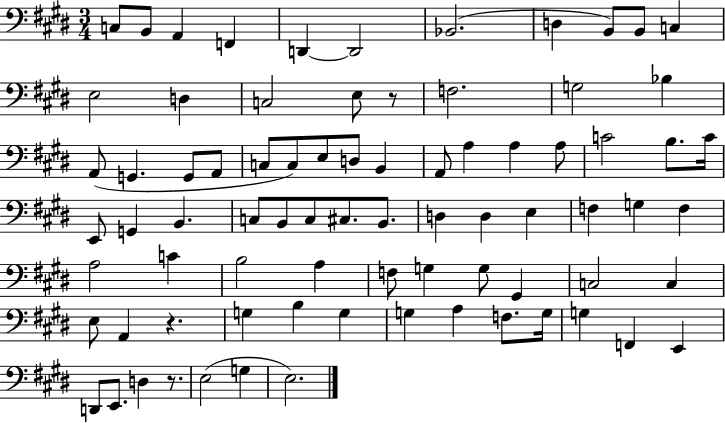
{
  \clef bass
  \numericTimeSignature
  \time 3/4
  \key e \major
  c8 b,8 a,4 f,4 | d,4~ d,2 | bes,2.( | d4 b,8) b,8 c4 | \break e2 d4 | c2 e8 r8 | f2. | g2 bes4 | \break a,8( g,4. g,8 a,8 | c8 c8) e8 d8 b,4 | a,8 a4 a4 a8 | c'2 b8. c'16 | \break e,8 g,4 b,4. | c8 b,8 c8 cis8. b,8. | d4 d4 e4 | f4 g4 f4 | \break a2 c'4 | b2 a4 | f8 g4 g8 gis,4 | c2 c4 | \break e8 a,4 r4. | g4 b4 g4 | g4 a4 f8. g16 | g4 f,4 e,4 | \break d,8 e,8. d4 r8. | e2( g4 | e2.) | \bar "|."
}